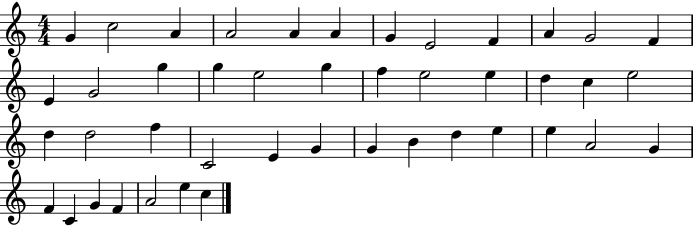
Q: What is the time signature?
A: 4/4